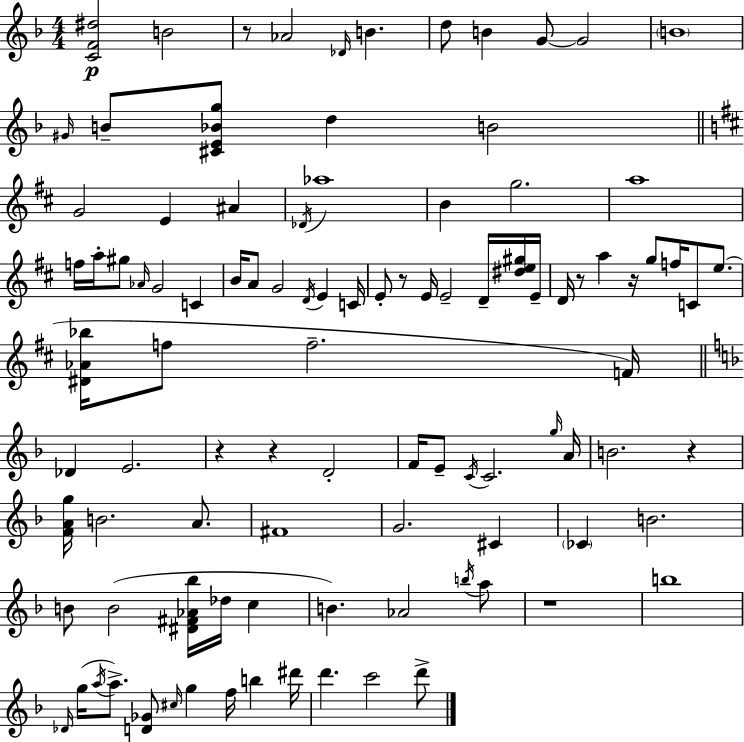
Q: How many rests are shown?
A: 8